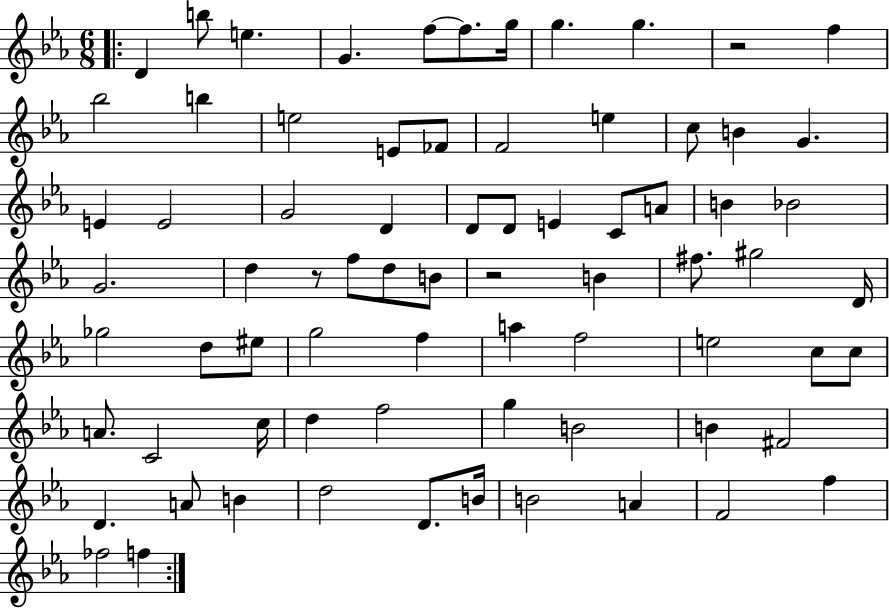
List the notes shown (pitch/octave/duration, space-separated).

D4/q B5/e E5/q. G4/q. F5/e F5/e. G5/s G5/q. G5/q. R/h F5/q Bb5/h B5/q E5/h E4/e Fb4/e F4/h E5/q C5/e B4/q G4/q. E4/q E4/h G4/h D4/q D4/e D4/e E4/q C4/e A4/e B4/q Bb4/h G4/h. D5/q R/e F5/e D5/e B4/e R/h B4/q F#5/e. G#5/h D4/s Gb5/h D5/e E#5/e G5/h F5/q A5/q F5/h E5/h C5/e C5/e A4/e. C4/h C5/s D5/q F5/h G5/q B4/h B4/q F#4/h D4/q. A4/e B4/q D5/h D4/e. B4/s B4/h A4/q F4/h F5/q Fb5/h F5/q